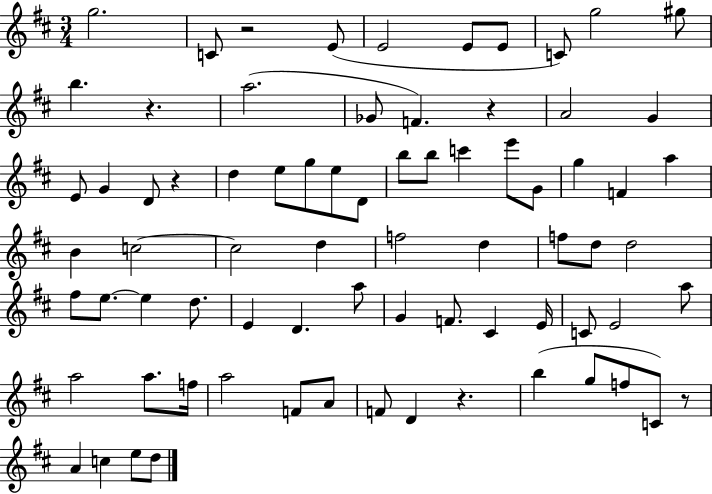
G5/h. C4/e R/h E4/e E4/h E4/e E4/e C4/e G5/h G#5/e B5/q. R/q. A5/h. Gb4/e F4/q. R/q A4/h G4/q E4/e G4/q D4/e R/q D5/q E5/e G5/e E5/e D4/e B5/e B5/e C6/q E6/e G4/e G5/q F4/q A5/q B4/q C5/h C5/h D5/q F5/h D5/q F5/e D5/e D5/h F#5/e E5/e. E5/q D5/e. E4/q D4/q. A5/e G4/q F4/e. C#4/q E4/s C4/e E4/h A5/e A5/h A5/e. F5/s A5/h F4/e A4/e F4/e D4/q R/q. B5/q G5/e F5/e C4/e R/e A4/q C5/q E5/e D5/e